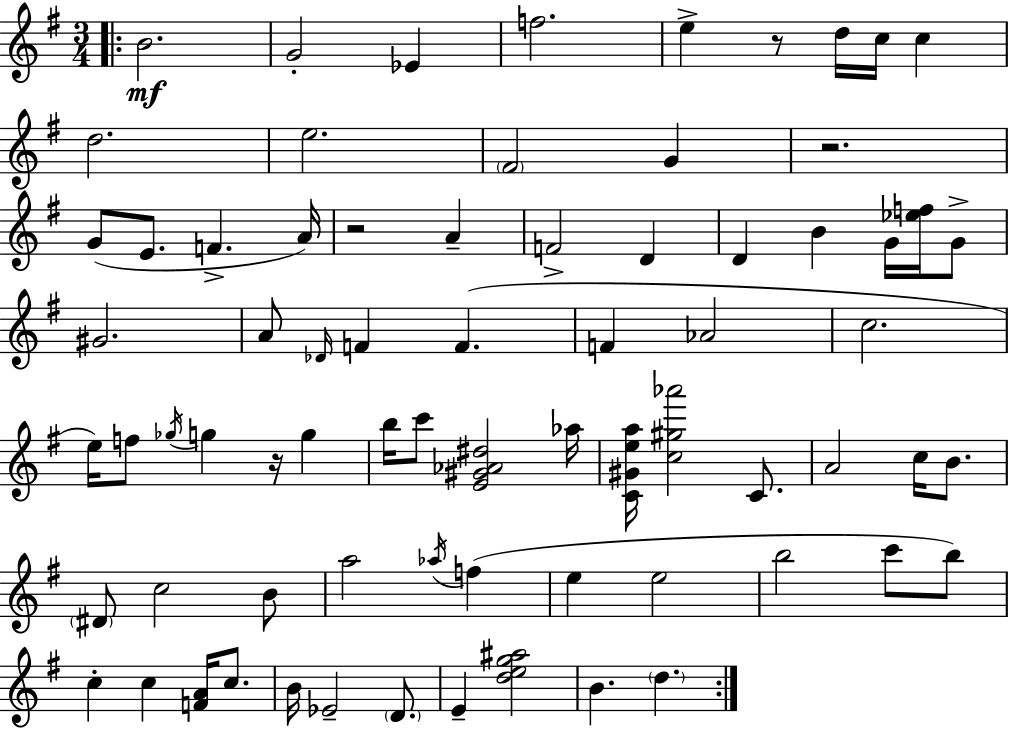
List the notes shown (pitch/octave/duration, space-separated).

B4/h. G4/h Eb4/q F5/h. E5/q R/e D5/s C5/s C5/q D5/h. E5/h. F#4/h G4/q R/h. G4/e E4/e. F4/q. A4/s R/h A4/q F4/h D4/q D4/q B4/q G4/s [Eb5,F5]/s G4/e G#4/h. A4/e {Db4/s} F4/q F4/q. F4/q Ab4/h C5/h. E5/s F5/e {Gb5/s} G5/q R/s G5/q B5/s C6/e [E4,G#4,Ab4,D#5]/h Ab5/s [C4,G#4,E5,A5]/s [C5,G#5,Ab6]/h C4/e. A4/h C5/s B4/e. D#4/e C5/h B4/e A5/h {Ab5/s} F5/q E5/q E5/h B5/h C6/e B5/e C5/q C5/q [F4,A4]/s C5/e. B4/s Eb4/h D4/e. E4/q [D5,E5,G5,A#5]/h B4/q. D5/q.